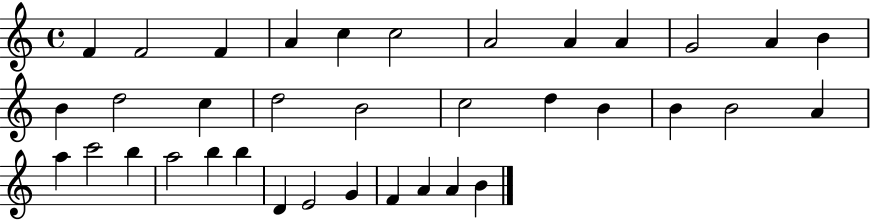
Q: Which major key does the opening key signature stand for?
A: C major